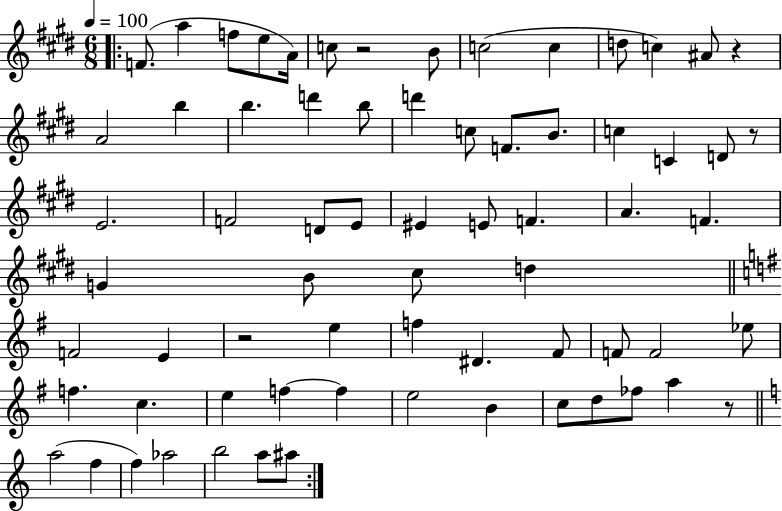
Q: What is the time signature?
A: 6/8